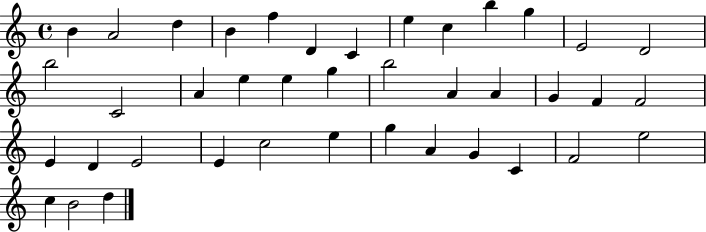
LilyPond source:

{
  \clef treble
  \time 4/4
  \defaultTimeSignature
  \key c \major
  b'4 a'2 d''4 | b'4 f''4 d'4 c'4 | e''4 c''4 b''4 g''4 | e'2 d'2 | \break b''2 c'2 | a'4 e''4 e''4 g''4 | b''2 a'4 a'4 | g'4 f'4 f'2 | \break e'4 d'4 e'2 | e'4 c''2 e''4 | g''4 a'4 g'4 c'4 | f'2 e''2 | \break c''4 b'2 d''4 | \bar "|."
}